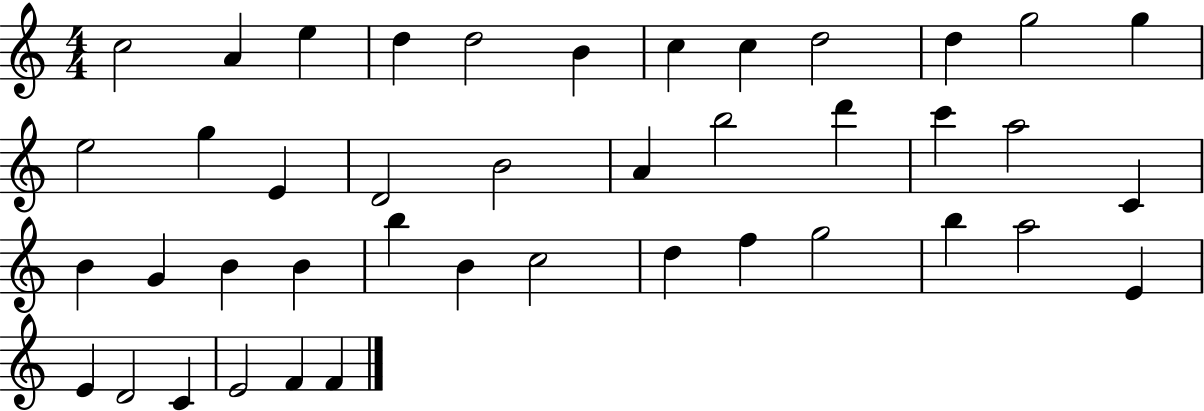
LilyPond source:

{
  \clef treble
  \numericTimeSignature
  \time 4/4
  \key c \major
  c''2 a'4 e''4 | d''4 d''2 b'4 | c''4 c''4 d''2 | d''4 g''2 g''4 | \break e''2 g''4 e'4 | d'2 b'2 | a'4 b''2 d'''4 | c'''4 a''2 c'4 | \break b'4 g'4 b'4 b'4 | b''4 b'4 c''2 | d''4 f''4 g''2 | b''4 a''2 e'4 | \break e'4 d'2 c'4 | e'2 f'4 f'4 | \bar "|."
}